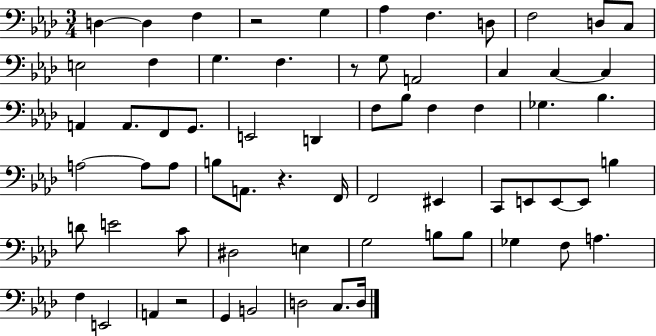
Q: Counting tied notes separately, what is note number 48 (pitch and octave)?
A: D#3